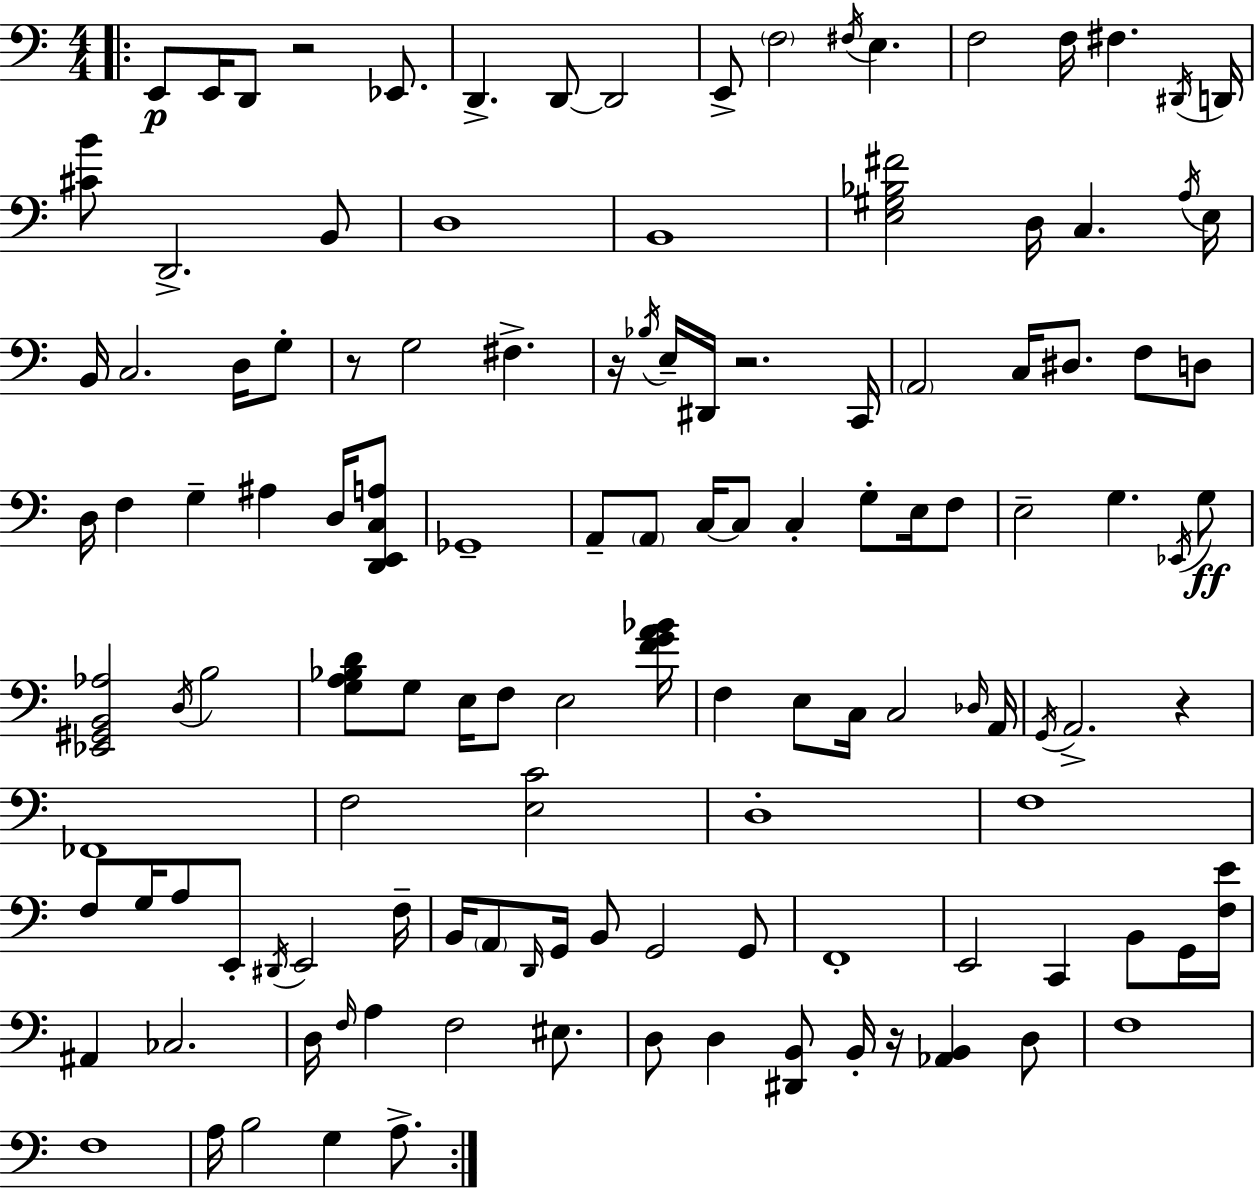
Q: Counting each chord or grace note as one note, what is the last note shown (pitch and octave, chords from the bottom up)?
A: A3